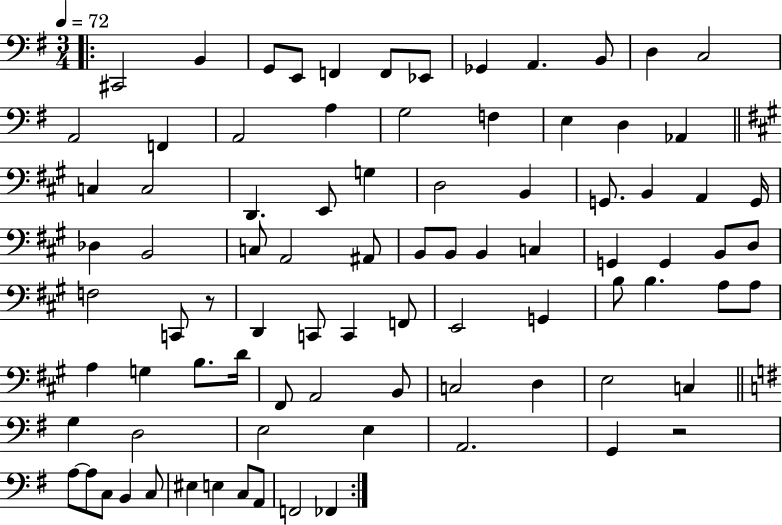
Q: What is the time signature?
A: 3/4